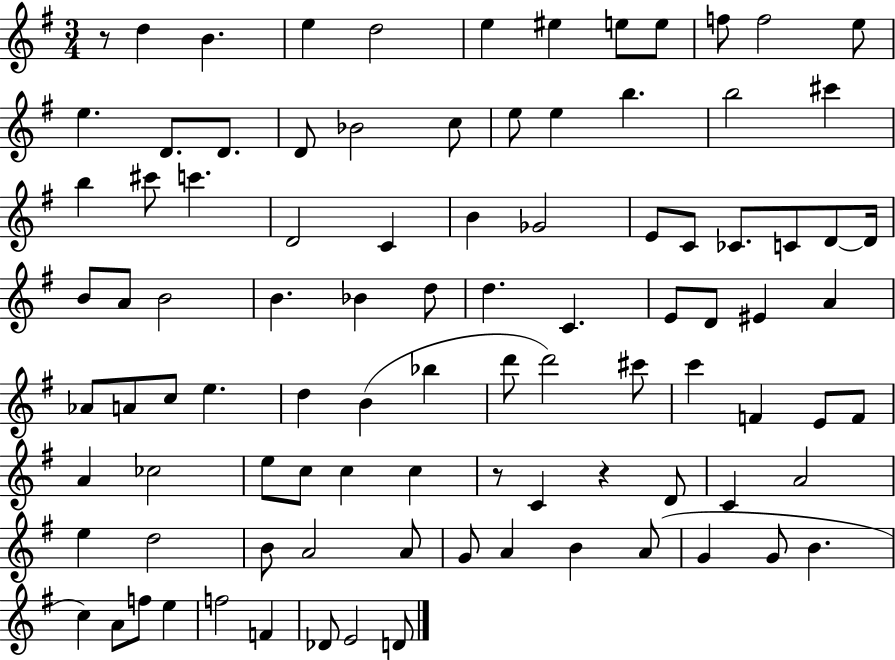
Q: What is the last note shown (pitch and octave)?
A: D4